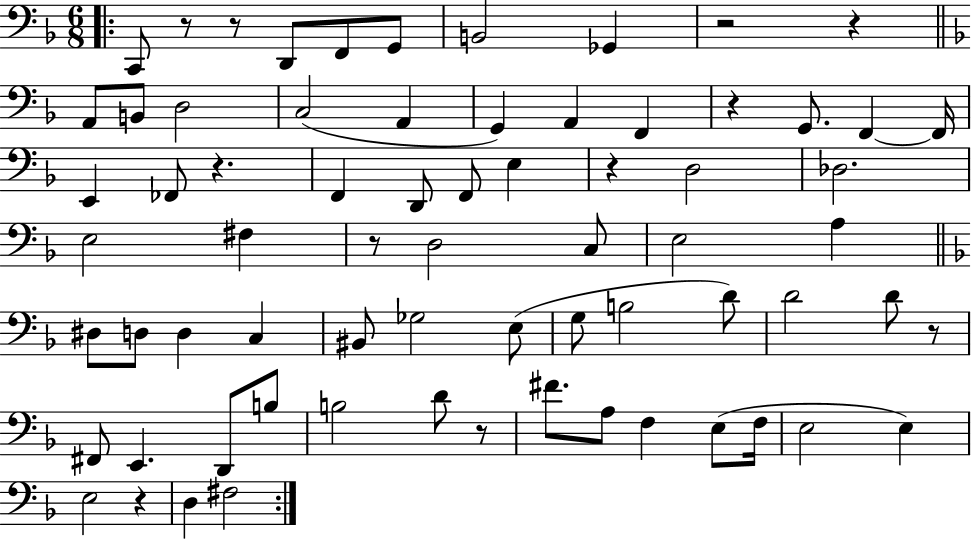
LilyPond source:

{
  \clef bass
  \numericTimeSignature
  \time 6/8
  \key f \major
  \repeat volta 2 { \bar ".|:" c,8 r8 r8 d,8 f,8 g,8 | b,2 ges,4 | r2 r4 | \bar "||" \break \key d \minor a,8 b,8 d2 | c2( a,4 | g,4) a,4 f,4 | r4 g,8. f,4~ f,16 | \break e,4 fes,8 r4. | f,4 d,8 f,8 e4 | r4 d2 | des2. | \break e2 fis4 | r8 d2 c8 | e2 a4 | \bar "||" \break \key d \minor dis8 d8 d4 c4 | bis,8 ges2 e8( | g8 b2 d'8) | d'2 d'8 r8 | \break fis,8 e,4. d,8 b8 | b2 d'8 r8 | fis'8. a8 f4 e8( f16 | e2 e4) | \break e2 r4 | d4 fis2 | }
}